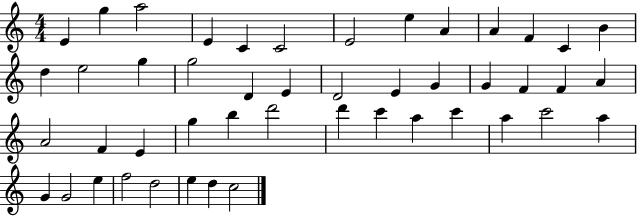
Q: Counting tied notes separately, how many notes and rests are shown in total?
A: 47